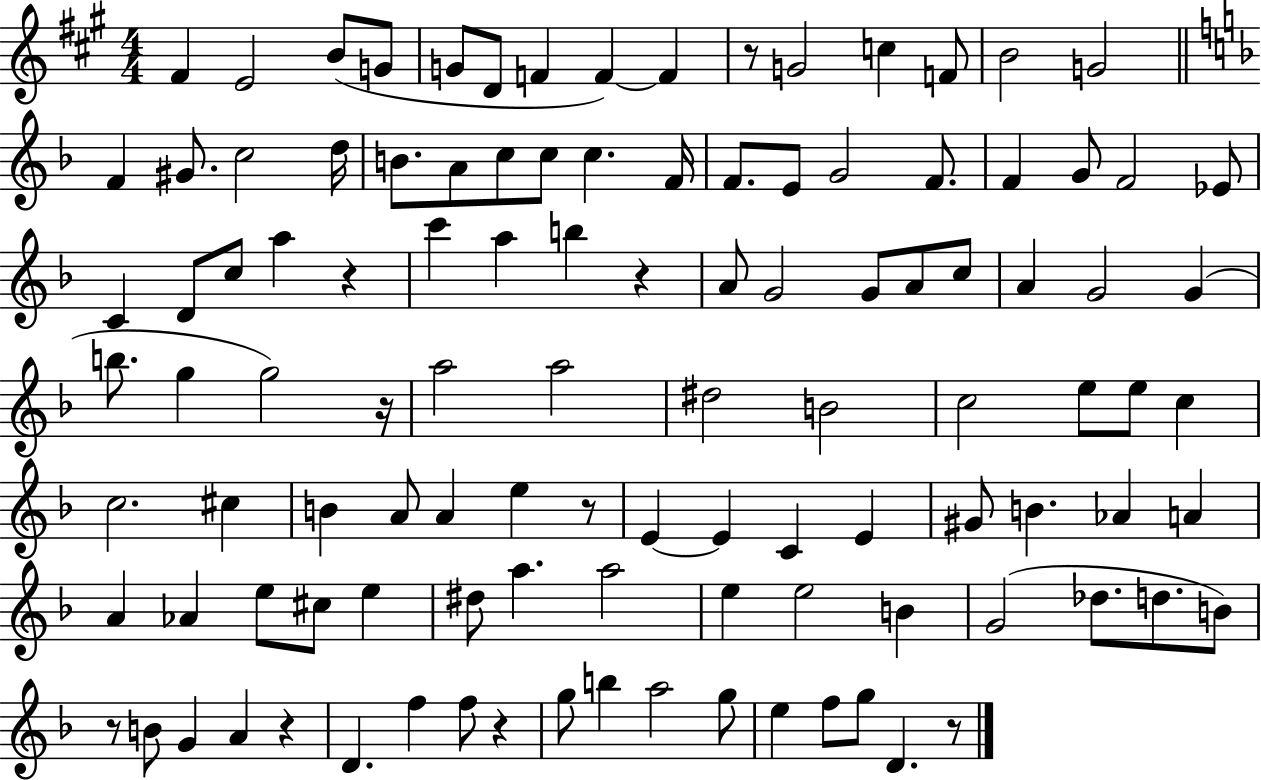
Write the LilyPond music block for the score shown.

{
  \clef treble
  \numericTimeSignature
  \time 4/4
  \key a \major
  fis'4 e'2 b'8( g'8 | g'8 d'8 f'4 f'4~) f'4 | r8 g'2 c''4 f'8 | b'2 g'2 | \break \bar "||" \break \key f \major f'4 gis'8. c''2 d''16 | b'8. a'8 c''8 c''8 c''4. f'16 | f'8. e'8 g'2 f'8. | f'4 g'8 f'2 ees'8 | \break c'4 d'8 c''8 a''4 r4 | c'''4 a''4 b''4 r4 | a'8 g'2 g'8 a'8 c''8 | a'4 g'2 g'4( | \break b''8. g''4 g''2) r16 | a''2 a''2 | dis''2 b'2 | c''2 e''8 e''8 c''4 | \break c''2. cis''4 | b'4 a'8 a'4 e''4 r8 | e'4~ e'4 c'4 e'4 | gis'8 b'4. aes'4 a'4 | \break a'4 aes'4 e''8 cis''8 e''4 | dis''8 a''4. a''2 | e''4 e''2 b'4 | g'2( des''8. d''8. b'8) | \break r8 b'8 g'4 a'4 r4 | d'4. f''4 f''8 r4 | g''8 b''4 a''2 g''8 | e''4 f''8 g''8 d'4. r8 | \break \bar "|."
}